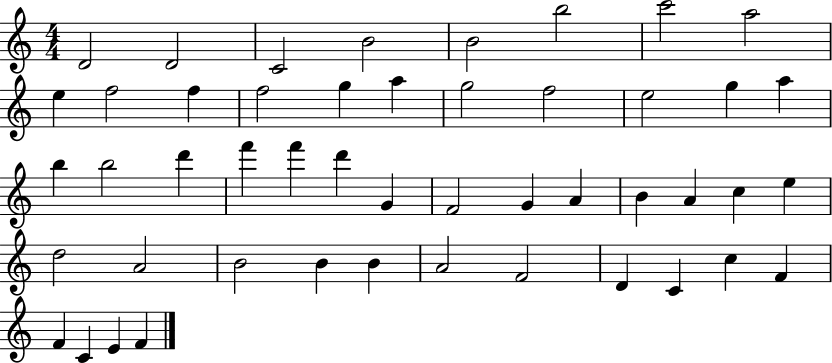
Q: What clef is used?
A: treble